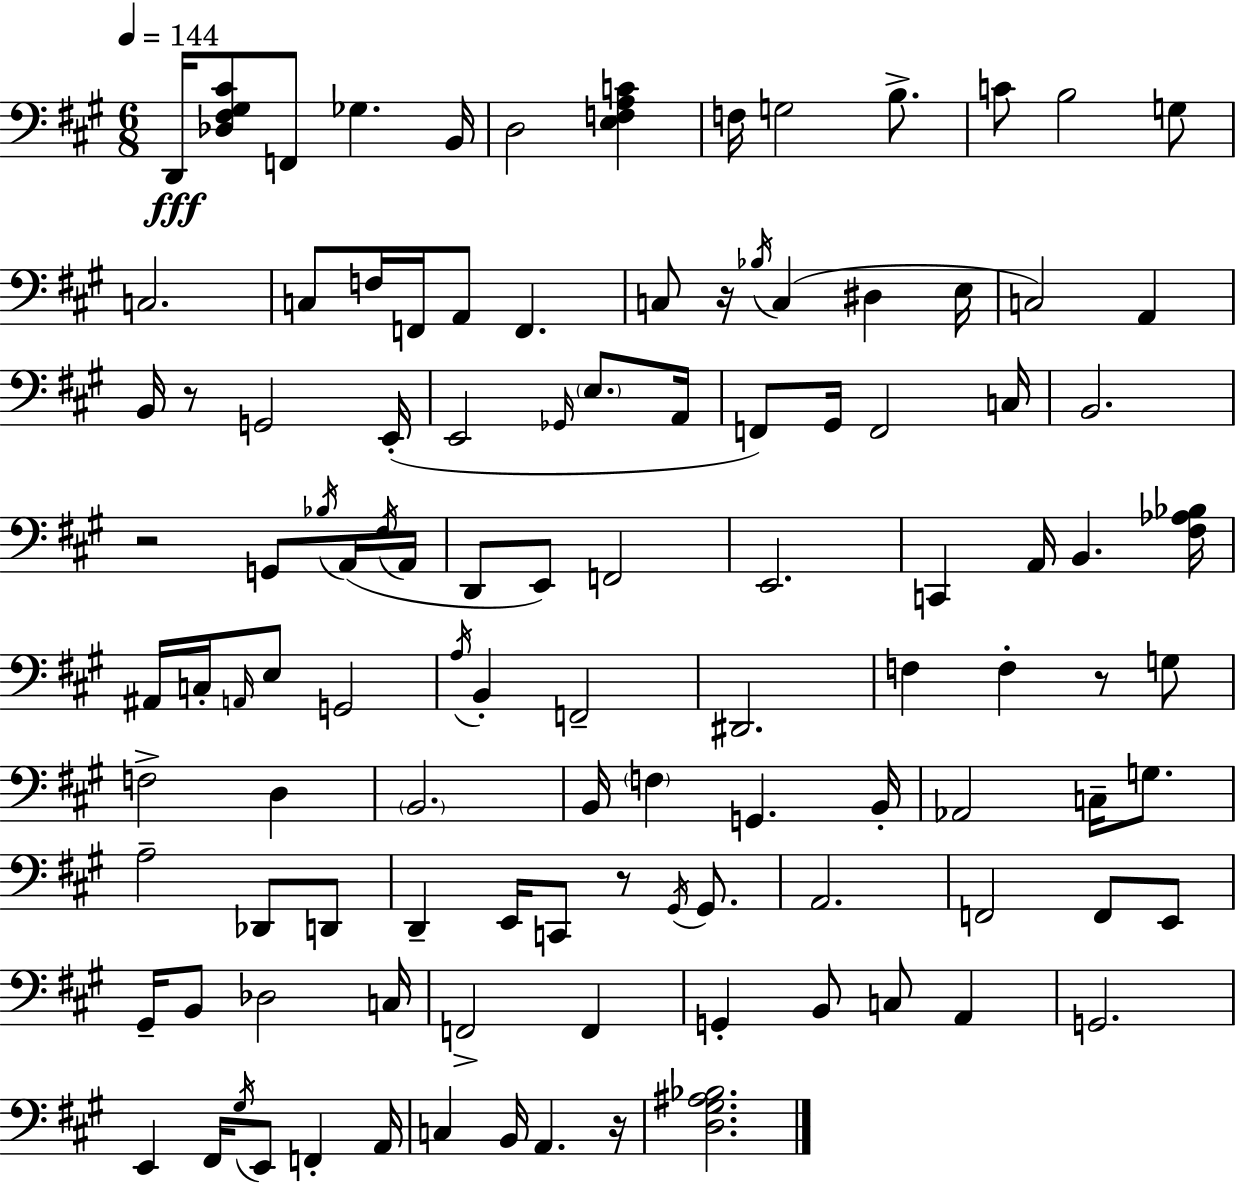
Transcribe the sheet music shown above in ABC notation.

X:1
T:
M:6/8
L:1/8
Q:1/4=144
K:A clef=bass
!fff!D,,/2 [_D,F,G,C] =F,, _G,3 B,,/2 | D,4 [E,=F,A,=C]2 | =F,/2 =G,4 !accent!B,3/2 | =C B,4 =G, |
=C,6 | =C, =F,/2 =F,,/2 A,, =F,,3 | =C, z/2 {/_B,/2} (=C,2 ^D,2 E,/2 | =C,4) A,,2 |
B,,/2 z =G,,4 (.E,,/2 | E,,4 {_G,,/2} E,3/2 A,,/2 | =F,,) G,,/2 =F,,4 =C,/2 | B,,6 |
z4 =G,, {/_B,/2} (A,,/2 {/F,/2} A,,/2 | D,, E,,) =F,,4 | E,,6 | =C,,2 A,,/2 B,,3 [F,_A,_B,]/2 |
^A,,/2 .=C,/2 {=A,,/2} E, =G,,4 | {/A,/2} .B,,2 !tenuto!=F,,4 | ^D,,6 | =F,2 .=F,2 z =G, |
!accent!=F,4 D,2 | B,,6 | B,,/2 =F,2 =G,,3 .B,,/2 | _A,,4 !tenuto!=C,/2 =G,3/2 |
!tenuto!A,4 _D,, =D,, | !tenuto!D,,2 E,,/2 =C,, z {/G,,/2} G,,3/2 | A,,6 | =F,,4 =F,, E,, |
!tenuto!G,,/2 B,, _D,4 =C,/2 | !accent!=F,,4 =F,,2 | .=G,,2 B,, =C, A,,2 | =G,,6 |
E,,2 F,,/2 {/G,/2} E,, .=F,,2 A,,/2 | =C,2 B,,/2 A,,3 z/2 | [D,G,^A,_B,]6 |]